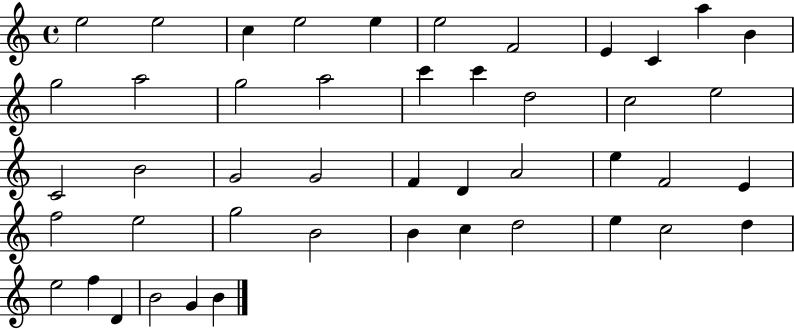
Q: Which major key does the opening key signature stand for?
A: C major